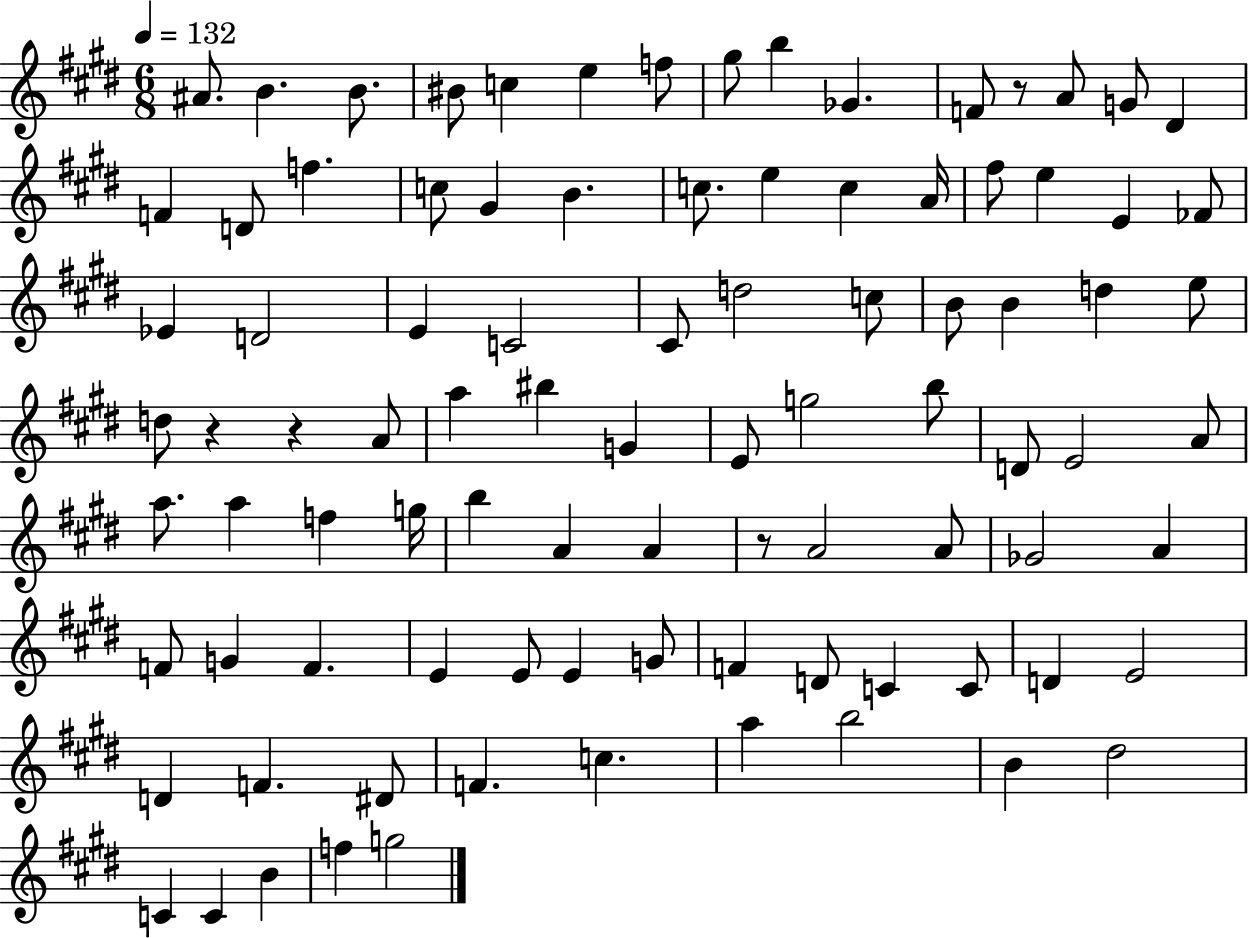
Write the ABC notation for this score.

X:1
T:
M:6/8
L:1/8
Q:1/4=132
K:E
^A3/2 B3 B3/2 | ^B =c2 e2 =f | g b2 _G3 | =F z A =G D2 |
=F2 =D =f3 | =c G2 B3 | =c3/2 e2 =c2 A/2 | f e2 E2 _F |
_E2 =D4 | E2 =C4 | C =d4 =c | B B2 =d2 e |
=d z2 z2 A | a2 ^b2 =G2 | E =g4 b | =D E4 A |
a3/2 a2 =f2 =g/2 | b2 A2 A2 | z A4 A | _G4 A2 |
=F =G2 =F3 | E2 E E2 =G | =F2 =D =C2 =C | =D2 E4 |
=D2 =F3 ^D | =F3 =c3 | a2 b4 | B2 d4 |
=C2 =C2 B2 | =f2 =g4 |]